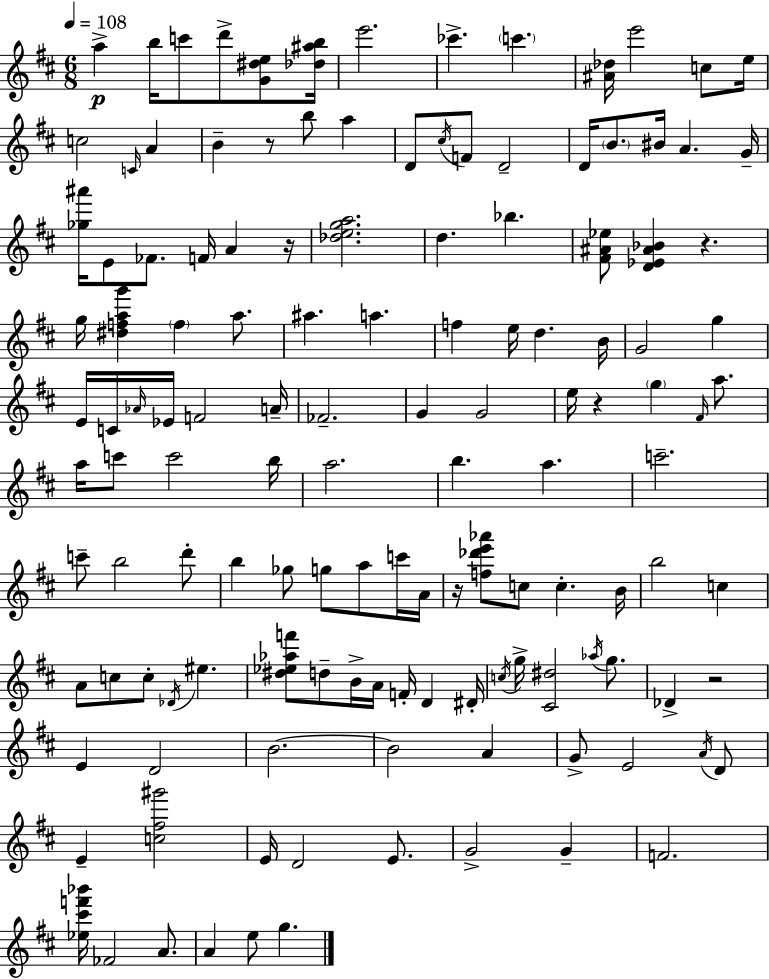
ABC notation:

X:1
T:
M:6/8
L:1/8
Q:1/4=108
K:D
!p!!accent!a2 b/2 =c' !accent!d' [G^de] [_d^ab]/2 | e'6 | !accent!_c'3 =c'3 | [^A_d]/2 e'4 =c e/2 |
=c4 {=C/2} A2 | !tenuto!B2 z b a2 | D {/c/2} =F !tenuto!D4 | D/2 B3/2 ^B/2 A3 !tenuto!G/2 |
[_g^a']/2 E _F3/2 =F/2 =A2 z/2 | [_dega]6 | d3 _b3 | [F^A_e] [D_E^A_B]2 z3 |
g/2 [^d=fag']2 =f2 a3/2 | ^a3 =a3 | =f2 e/2 d3 B/2 | G4 g2 |
E/2 =C/2 {_A/2} _E/2 =F4 !tenuto!=A/2 | !tenuto!_F6 | G2 G4 | e/2 z2 g2 {F/2} a3/2 |
a/2 =c' =c'4 b/2 | a6 | b3 a3 | !tenuto!=c'6 |
!tenuto!=c' b4 .d' | b2 _g =g a =c'/2 A/2 | z/2 [=f_d'e'_a'] =c .=c3 B/2 | b4 =c2 |
A =c .=c {/_D/2} ^e3 | [^d_e_a=f'] !tenuto!=d !accent!B/2 =A/2 .=F/2 =D2 .^D/2 | {/=c/2} !accent!g/2 [^C^d]4 {/_a/2} g3/2 | !accent!_D2 z4 |
E2 D4 | B6- | B4 A2 | !accent!G E4 {/A/2} D |
!tenuto!E2 [=cf^g']4 | E/2 D4 E3/2 | !accent!G4 !tenuto!G2 | =F6 |
[_ec'=f'_b']/2 _F4 A3/2 | A2 e g3 |]